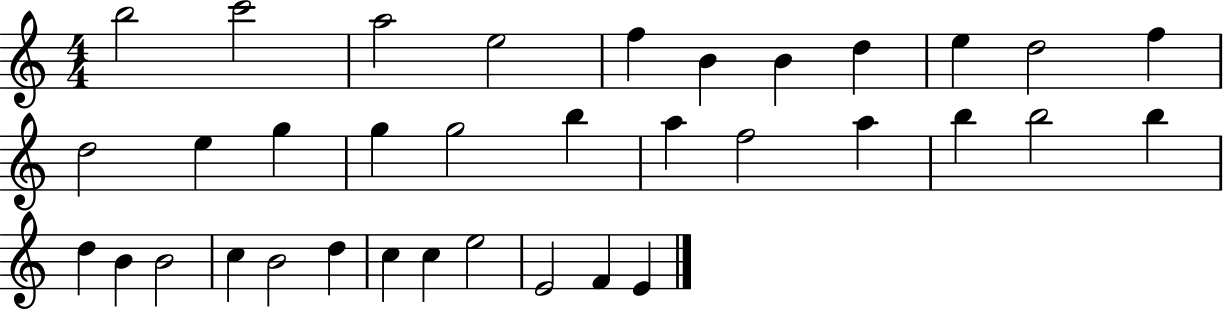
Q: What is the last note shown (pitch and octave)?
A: E4